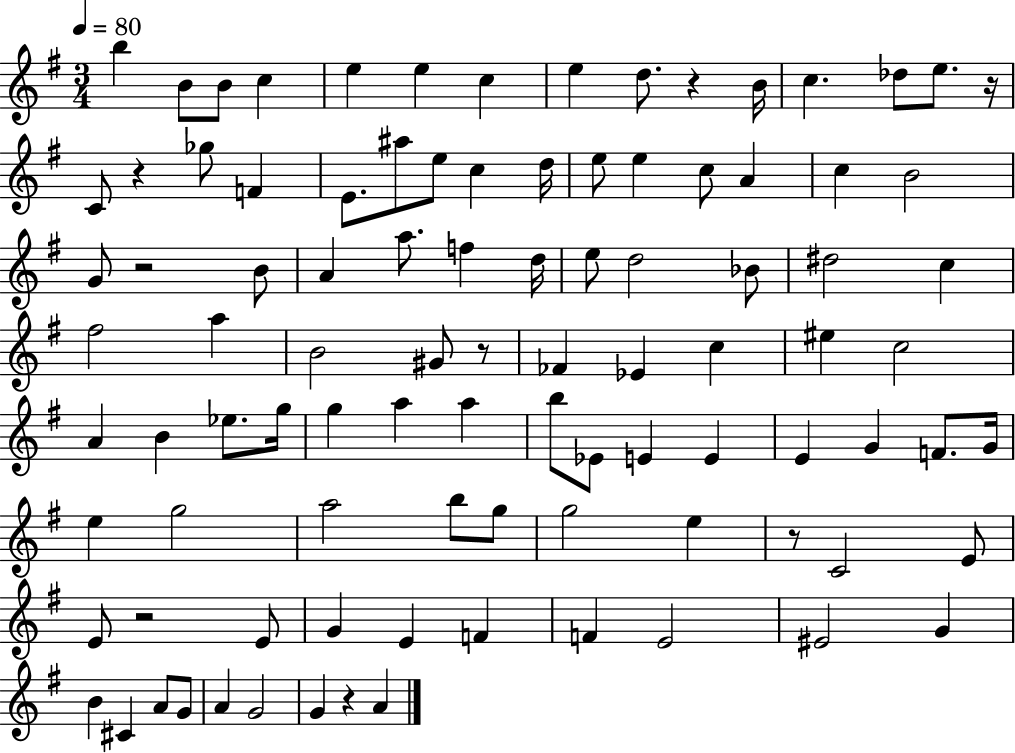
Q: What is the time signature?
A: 3/4